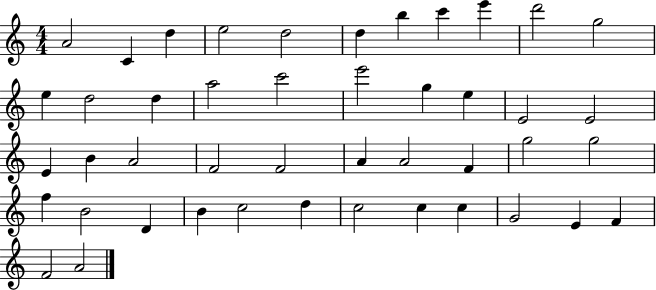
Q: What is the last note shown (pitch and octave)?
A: A4